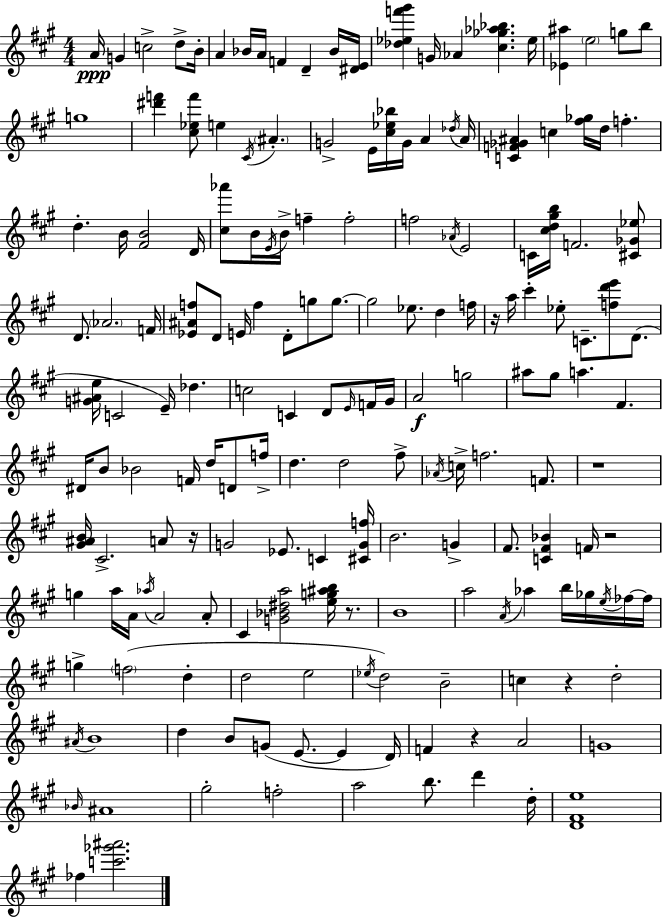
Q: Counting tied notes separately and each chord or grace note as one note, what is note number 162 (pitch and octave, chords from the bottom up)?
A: A5